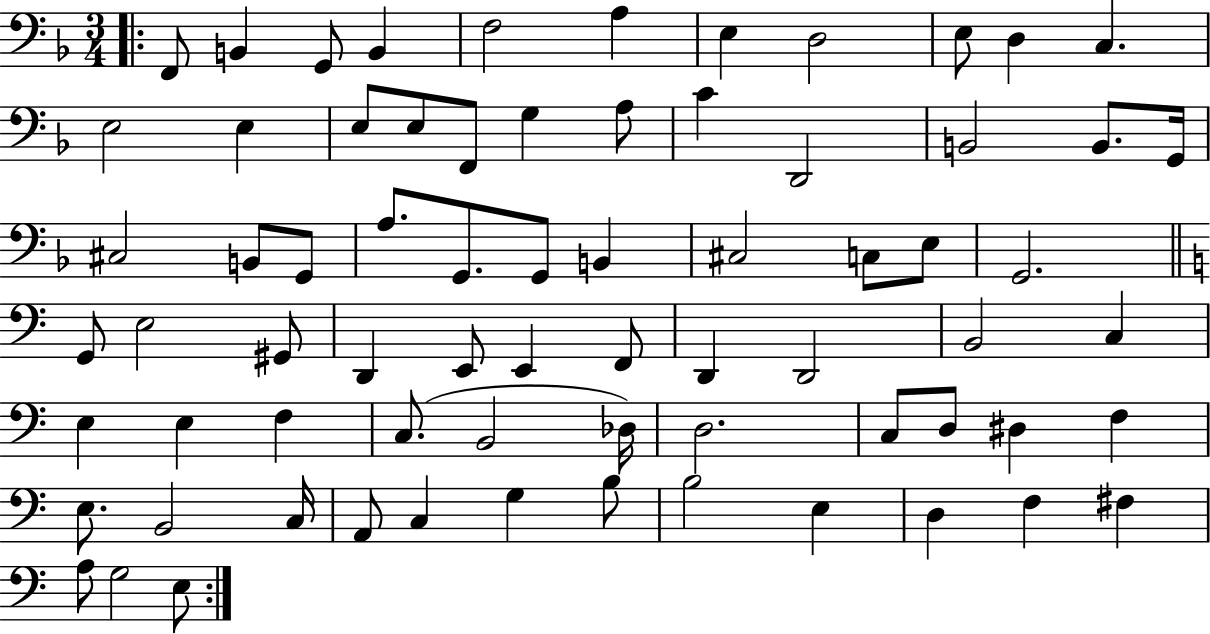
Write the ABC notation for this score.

X:1
T:
M:3/4
L:1/8
K:F clef=bass
|: F,, =B,,2 G,, =B,,2 | F,4 A,2 | E,2 D,4 | E, D,2 C,3 |
E,4 E,2 | E, E, F,, G,2 A, | C2 D,,4 | =B,,4 =B,,3/2 G,,/2 |
^C,4 =B,, G,, | A,3/2 G,,3/2 G,, =B,,2 | ^C,4 =C, E, | G,,6 ||
K:C clef=bass
G,, E,4 ^G,, | D,,2 E,, E,,2 F,, | D,,2 D,,4 | B,,4 C,2 |
E,2 E,2 F,2 | (C,3/2 B,,4 _D,/2) | D,6 | C, D, ^D,2 F,2 |
E,3/2 B,,4 C,/2 | A,, C,2 G,2 B, | B,4 E,2 | D,2 F,2 ^F,2 |
A, G,4 E, :|